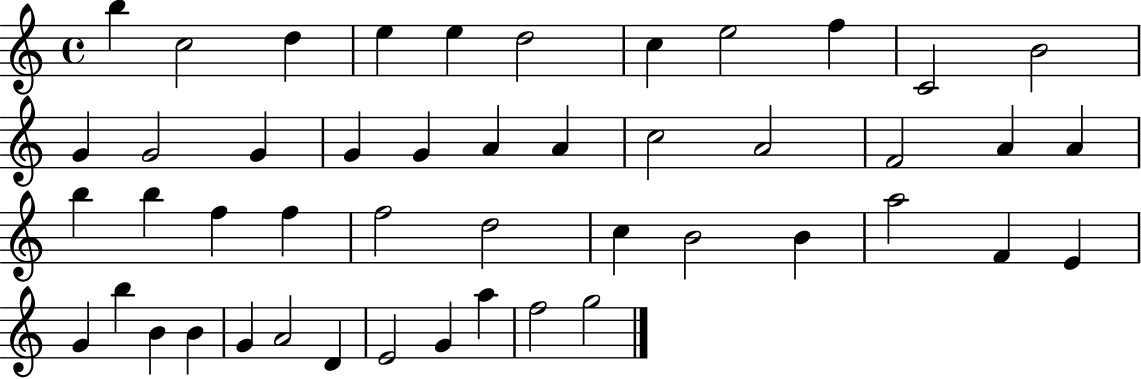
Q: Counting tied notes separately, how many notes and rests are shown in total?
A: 47